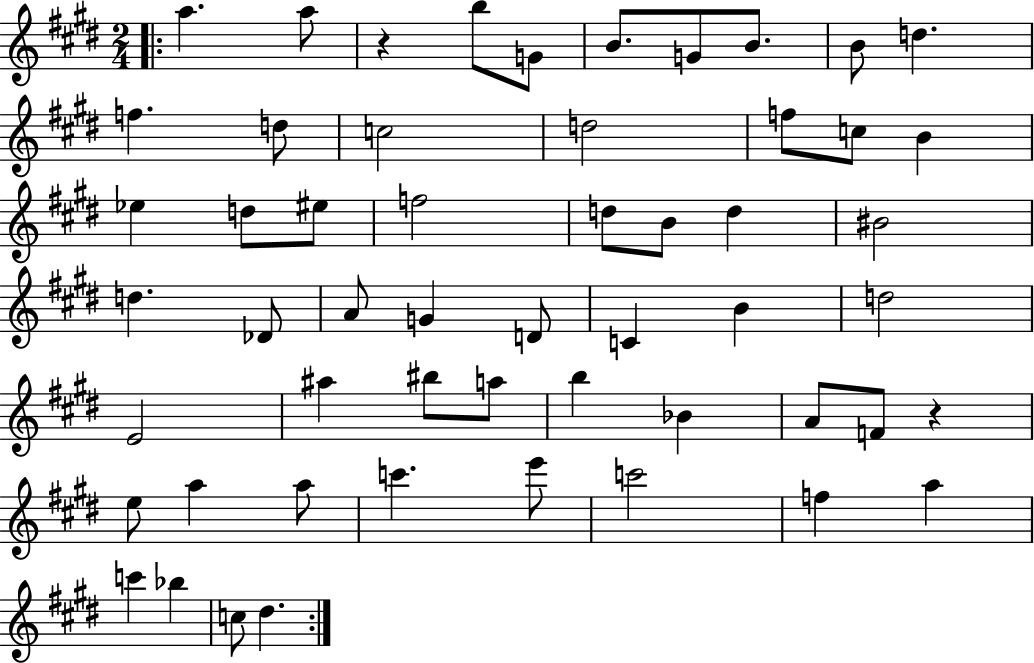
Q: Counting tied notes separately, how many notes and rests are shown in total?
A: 54